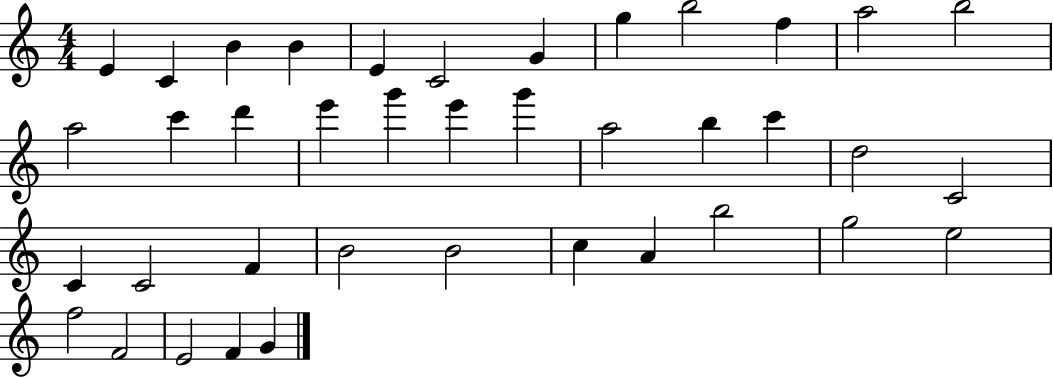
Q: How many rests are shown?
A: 0